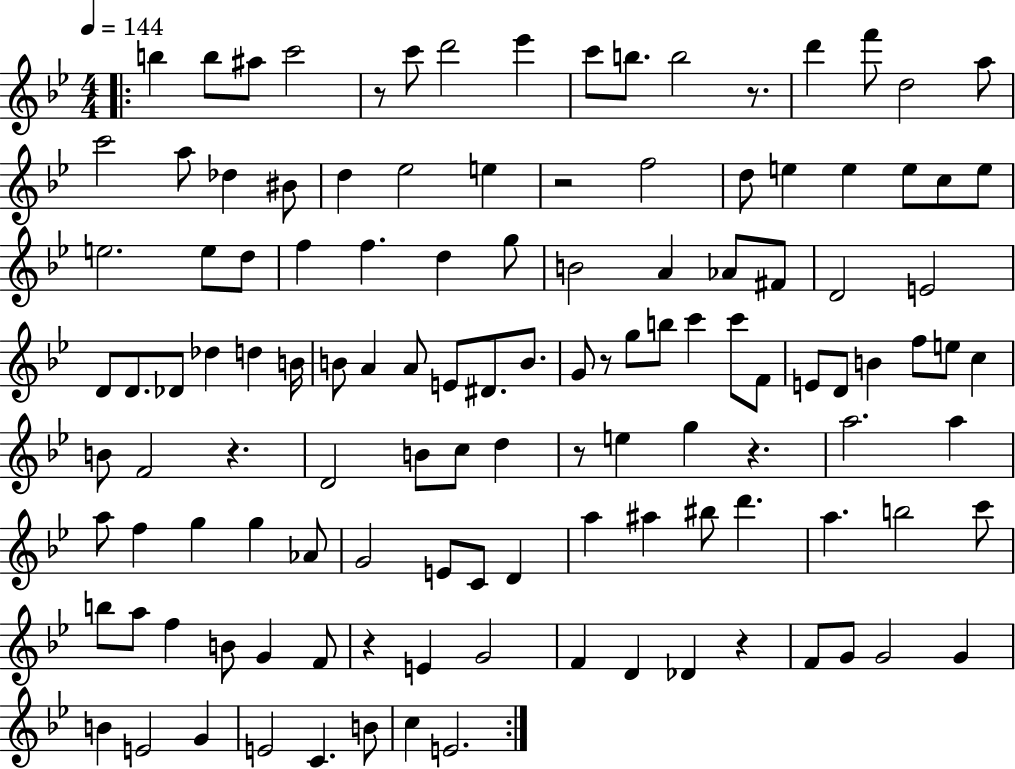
X:1
T:
M:4/4
L:1/8
Q:1/4=144
K:Bb
|: =b2 =b ^a c'4 | z c' d'4 e'2 | c' =b3/2 =b4 z3/2 | d'2 f' d4 a |
c'4 a _d2 ^B | d2 e4 =e2 | z4 f4 | d =e2 =e2 =e c =e |
=e6 =e d | f2 f3 d2 g | =B4 A2 _A ^F | D4 =E4 |
D D3/2 _D _d2 =d2 =B/2 | =B A2 A =E ^D3/2 =B3/2 | G z g =b c'2 c' F | =E D =B2 f =e c2 |
=B F4 z3 | D4 =B c d2 | z =e2 g2 z3 | a6 a2 |
a f2 g2 g2 _A | G4 =E C D2 | a2 ^a2 ^b d'3 | a3 =b4 c' |
=b a f2 =B G2 F | z2 =E2 G4 | F2 D2 _D2 z2 | F G G4 G2 |
=B2 =E4 G2 | =E4 C3 =B | c2 =E6 :|